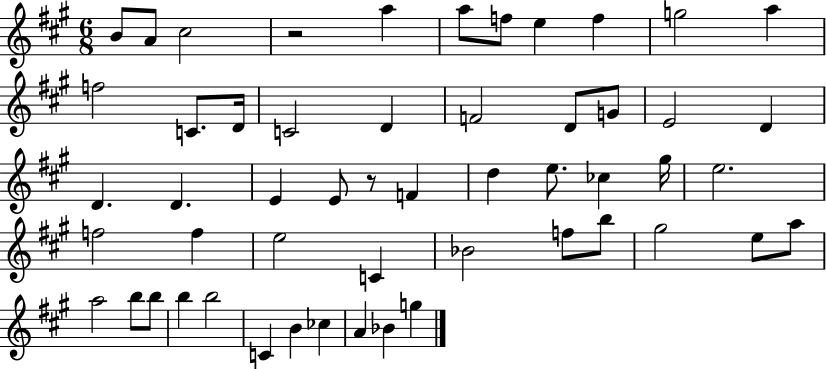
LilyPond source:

{
  \clef treble
  \numericTimeSignature
  \time 6/8
  \key a \major
  b'8 a'8 cis''2 | r2 a''4 | a''8 f''8 e''4 f''4 | g''2 a''4 | \break f''2 c'8. d'16 | c'2 d'4 | f'2 d'8 g'8 | e'2 d'4 | \break d'4. d'4. | e'4 e'8 r8 f'4 | d''4 e''8. ces''4 gis''16 | e''2. | \break f''2 f''4 | e''2 c'4 | bes'2 f''8 b''8 | gis''2 e''8 a''8 | \break a''2 b''8 b''8 | b''4 b''2 | c'4 b'4 ces''4 | a'4 bes'4 g''4 | \break \bar "|."
}